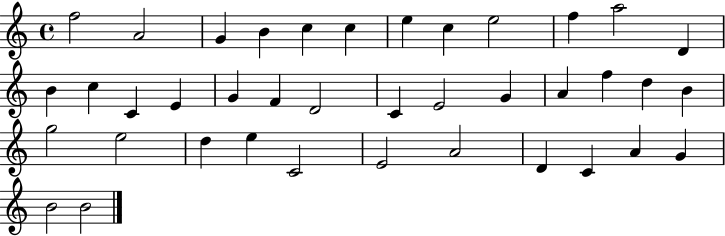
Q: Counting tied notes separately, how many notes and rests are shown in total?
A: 39